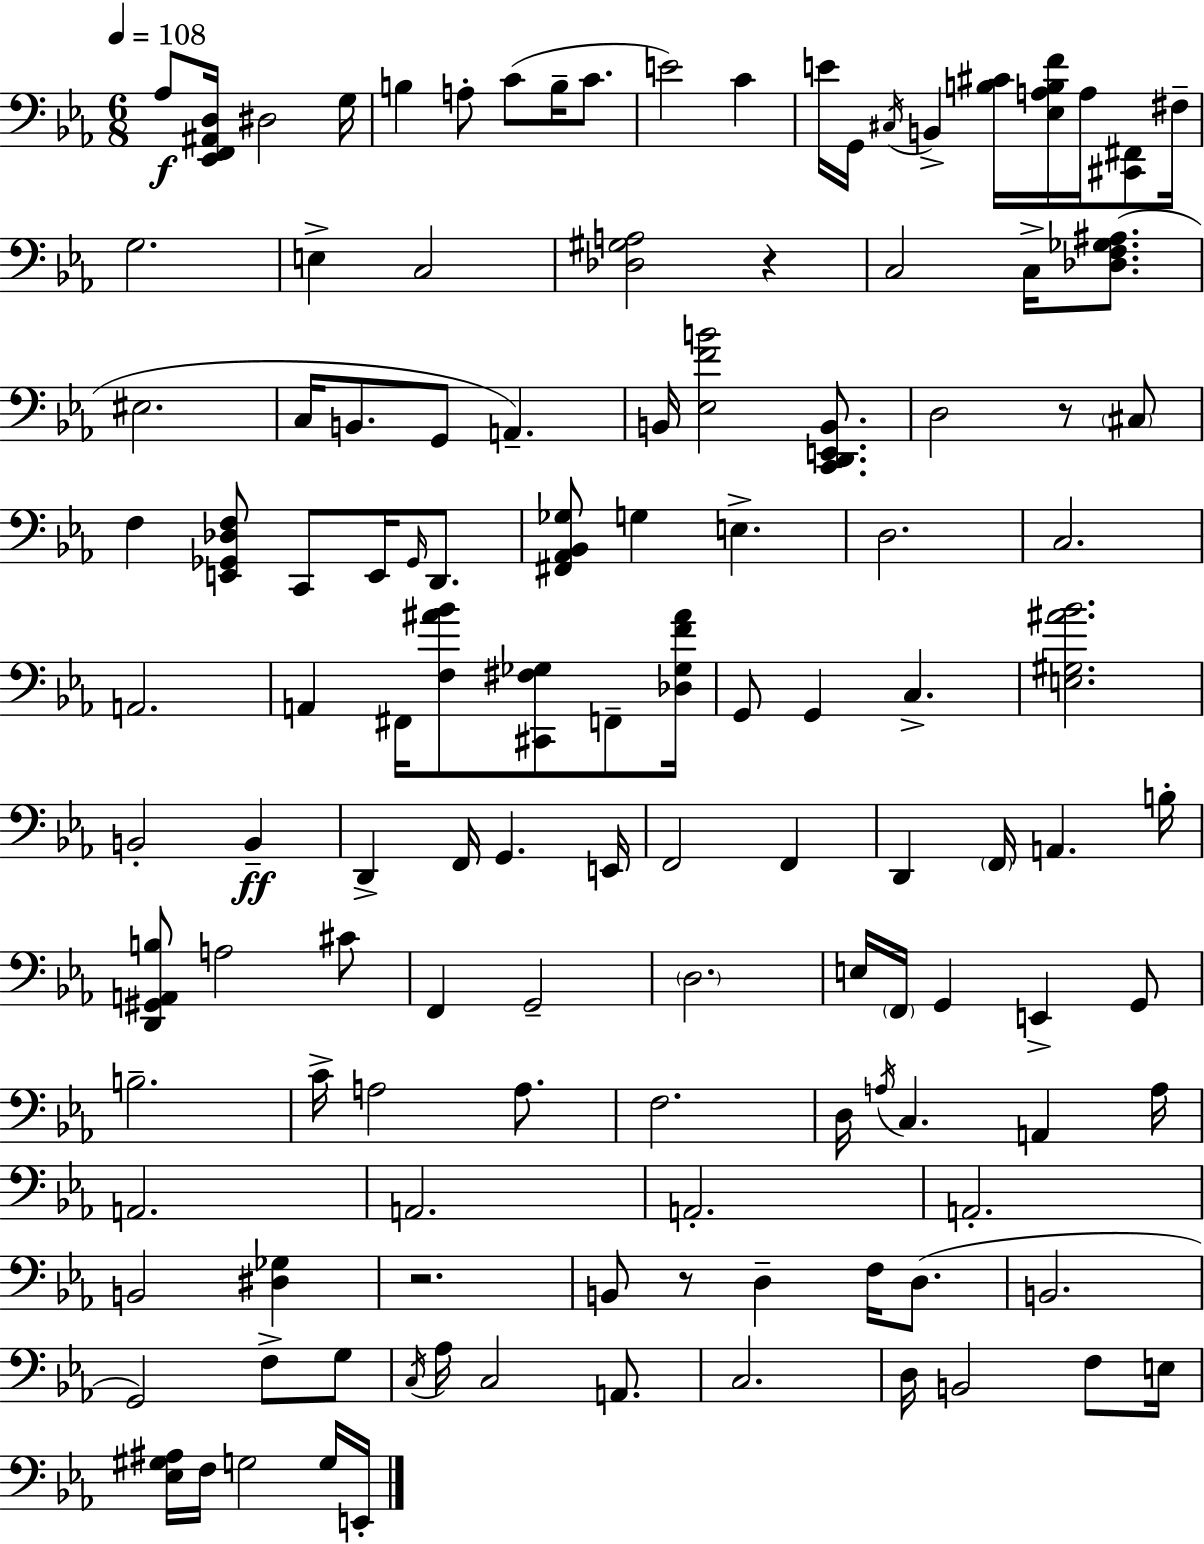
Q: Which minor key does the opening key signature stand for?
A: C minor